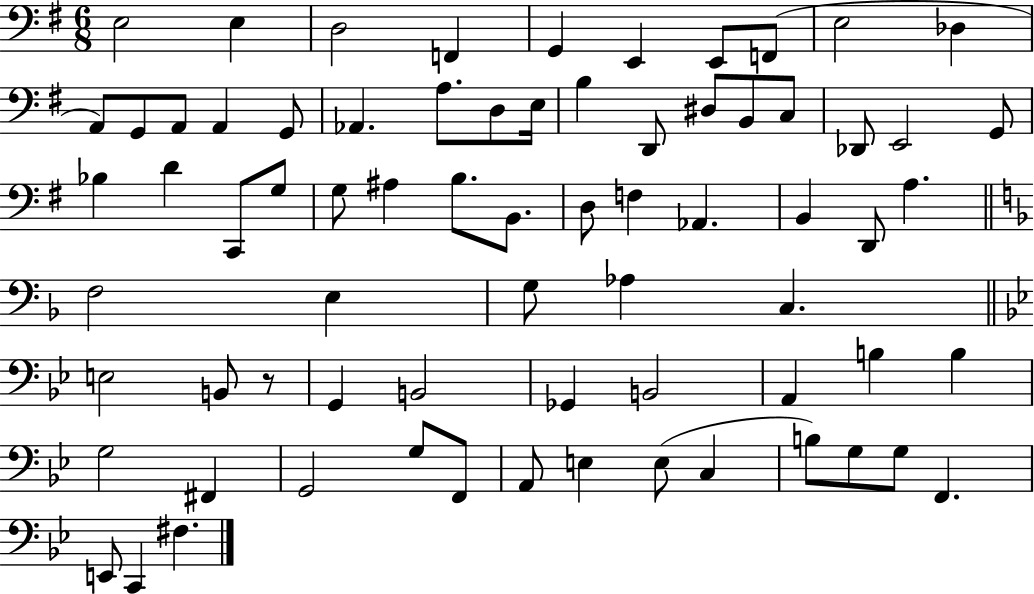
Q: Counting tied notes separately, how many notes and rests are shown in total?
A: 72